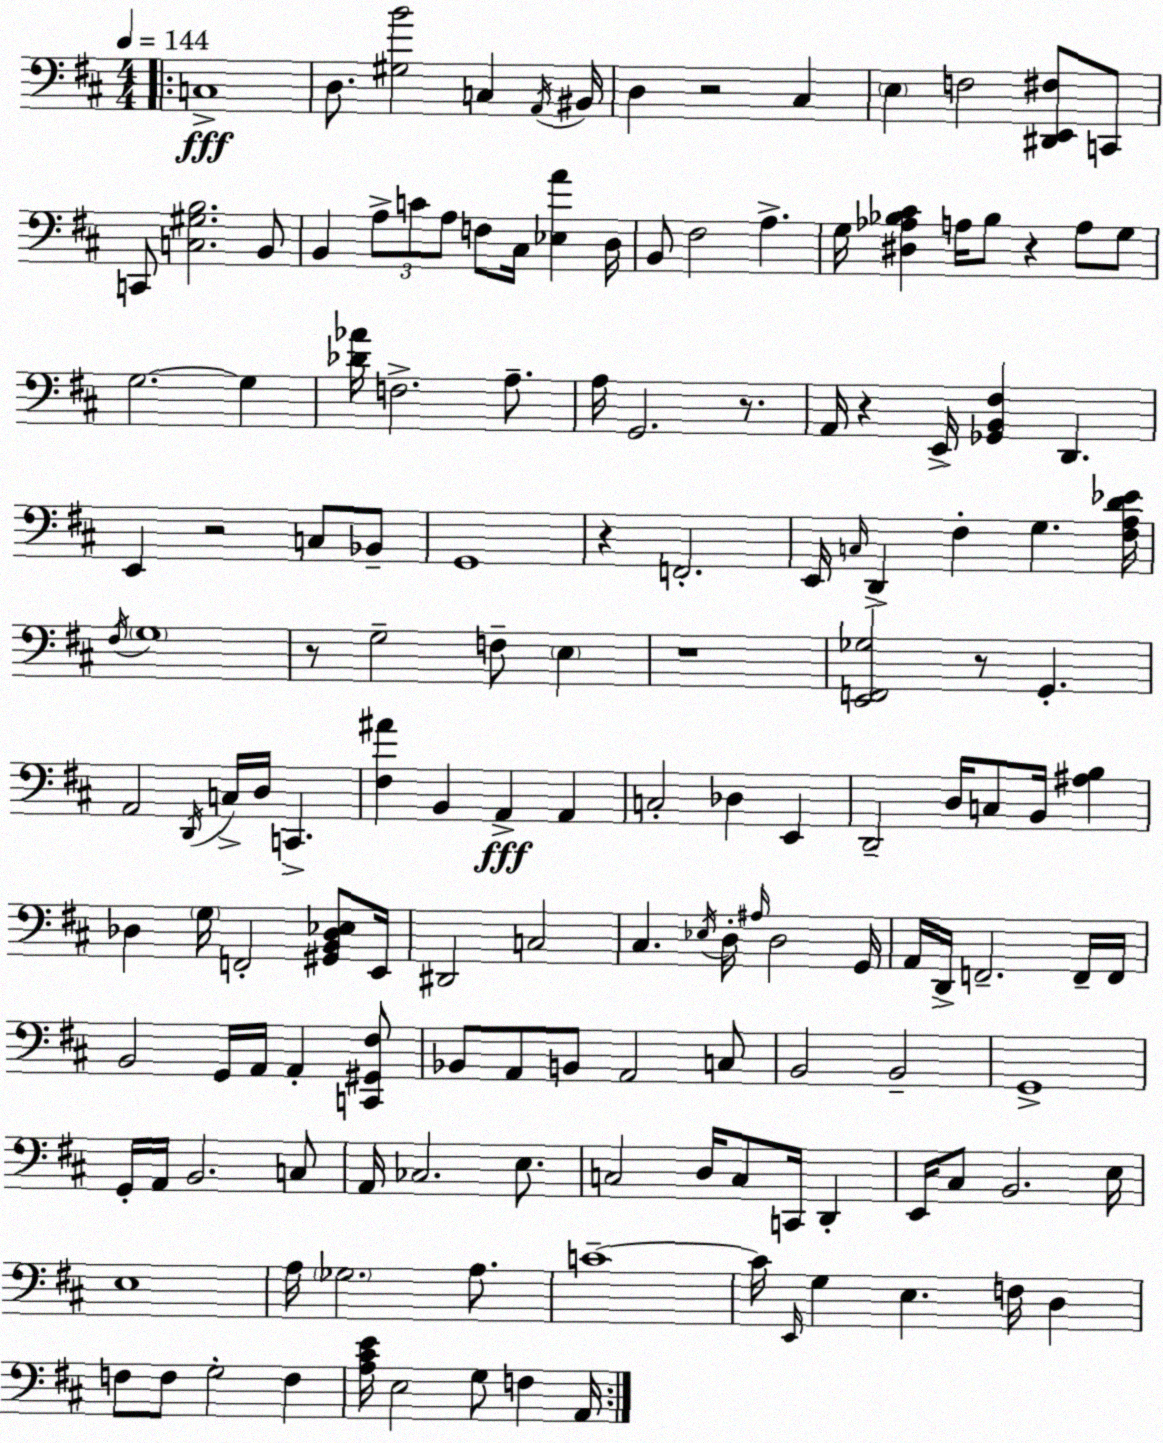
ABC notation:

X:1
T:
M:4/4
L:1/8
Q:1/4=144
K:D clef=bass
|: !fff!!accent!=C,8 | D,3/2 [^G,B]4 =C,2 {/A,,/2} ^B,,/2 | D,2 z4 C,2 | E,2 =F,4 [^D,,E,,^F,] =C,, |
=C,, [=C,^G,B,]6 B,, | B,,2 (3!accent!A, =C A, =F, ^C,/2 [_E,A]2 D,/2 | B,, F,4 !accent!A,3 | G,/2 [^D,_A,_B,C]2 =A,/2 _B, z2 =A, G, |
G,6- G,2 | [_D_A]/2 !accent!=F,6 !tenuto!=A,3/2 | A,/2 G,,6 z3/2 | A,,/2 z2 !accent!E,,/2 [_G,,B,,F,]2 D,,3 |
E,,2 z4 =C, !tenuto!_B,, | G,,8 | z2 .=F,,6 | E,,/2 {=C,/2} !accent!D,,2 .F,2 G,3 [F,A,D_E]/2 |
{/F,/2} G,8 | z !tenuto!G,4 !tenuto!=F, E,2 | z8 | [E,,=F,,_G,]4 z .=G,,3 |
A,,4 {/D,,/2} !accent!=C,/2 D,/2 !accent!=C,,3 | [F,^A]2 B,,2 !fff!!accent!=A,,2 =A,,2 | .=C,4 _D,2 E,,2 | !tenuto!D,,4 D,/2 =C, B,,/2 [^A,B,]2 |
_D,2 G,/2 .=F,,4 [^G,,B,,_D,_E,] =E,,/2 | ^D,,4 =C,4 | C,3 {/_E,/2} .D,/2 {^A,/2} D,4 G,,/2 | A,,/2 !accent!D,,/2 !tenuto!=F,,6 !tenuto!=F,,/2 =F,,/2 |
B,,4 G,,/2 A,,/2 .A,,2 [=C,,^G,,F,] | _B,, A,, =B,, A,,4 =C, | B,,4 !tenuto!B,,4 | !accent!G,,8 |
.G,,/2 A,,/2 B,,6 =C, | A,,/2 _C,6 E,3/2 | =C,4 D,/2 =C, =C,,/2 .D,,2 | E,,/2 C, B,,6 E,/2 |
E,8 | A,/2 _G,6 A,3/2 | !tenuto!=C8- | =C/2 {E,,/2} G,2 E,3 =F,/2 D,2 |
=F, =F, .G,4 =F,2 | [A,CE]/2 E,4 G, =F,2 A,,/2 :|